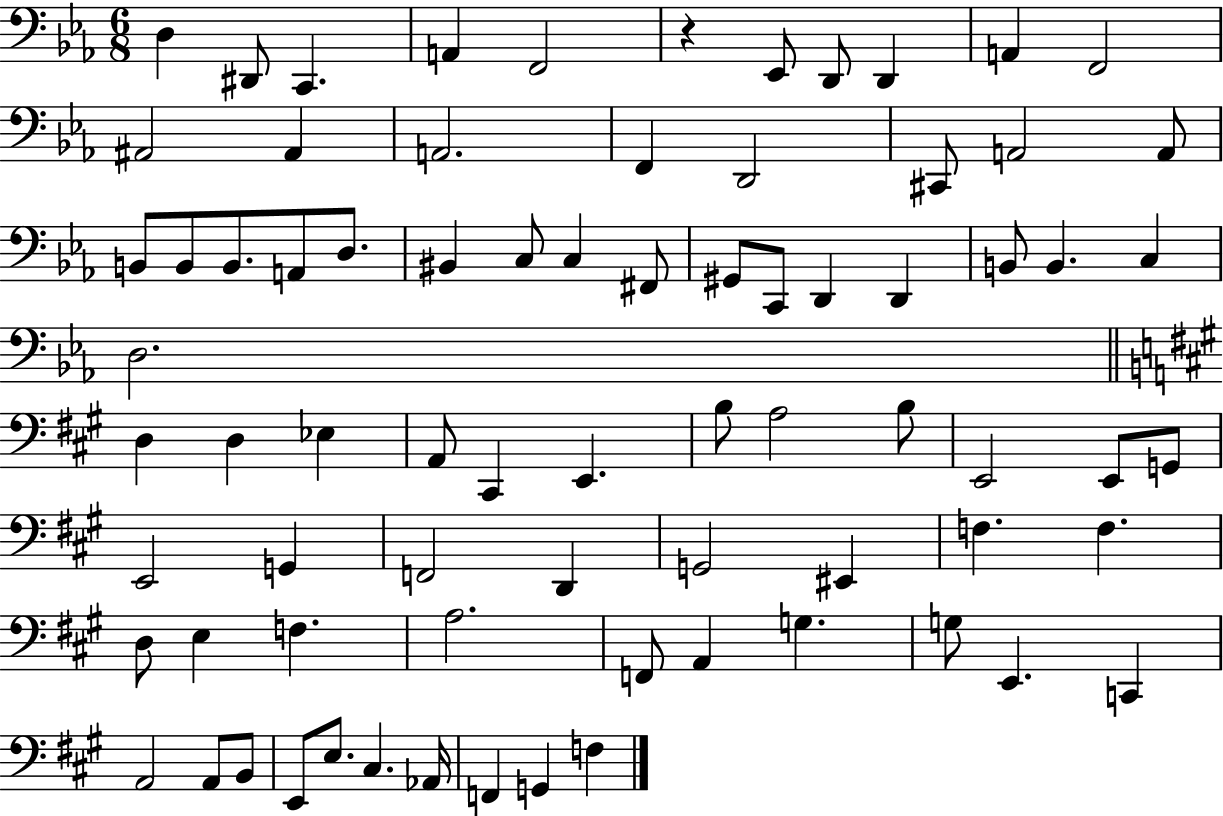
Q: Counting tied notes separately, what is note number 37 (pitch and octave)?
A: D3